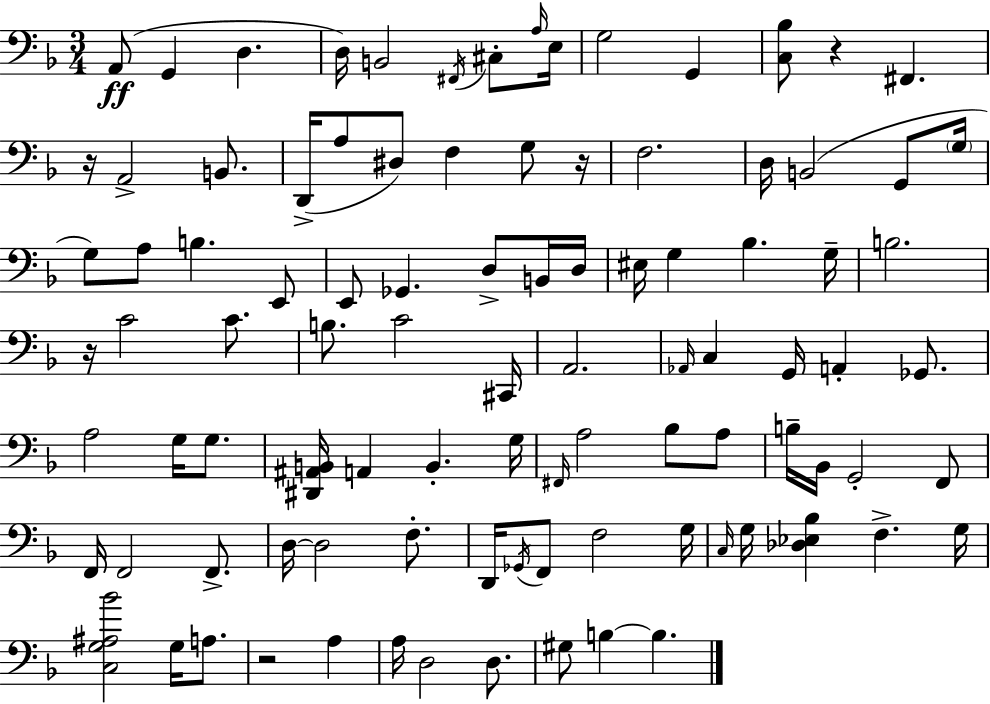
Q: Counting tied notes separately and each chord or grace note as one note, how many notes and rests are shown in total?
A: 96